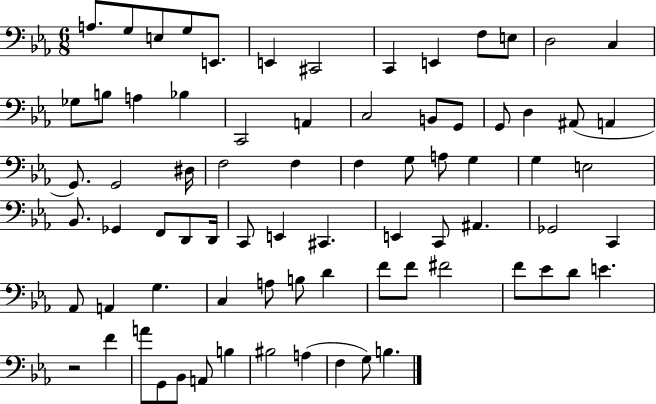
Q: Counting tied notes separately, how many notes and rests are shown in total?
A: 76